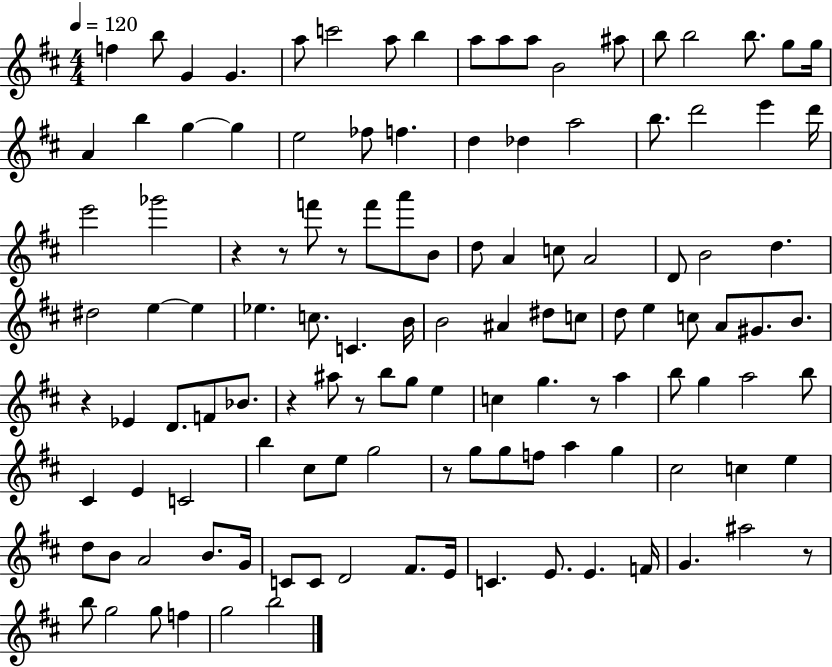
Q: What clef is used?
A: treble